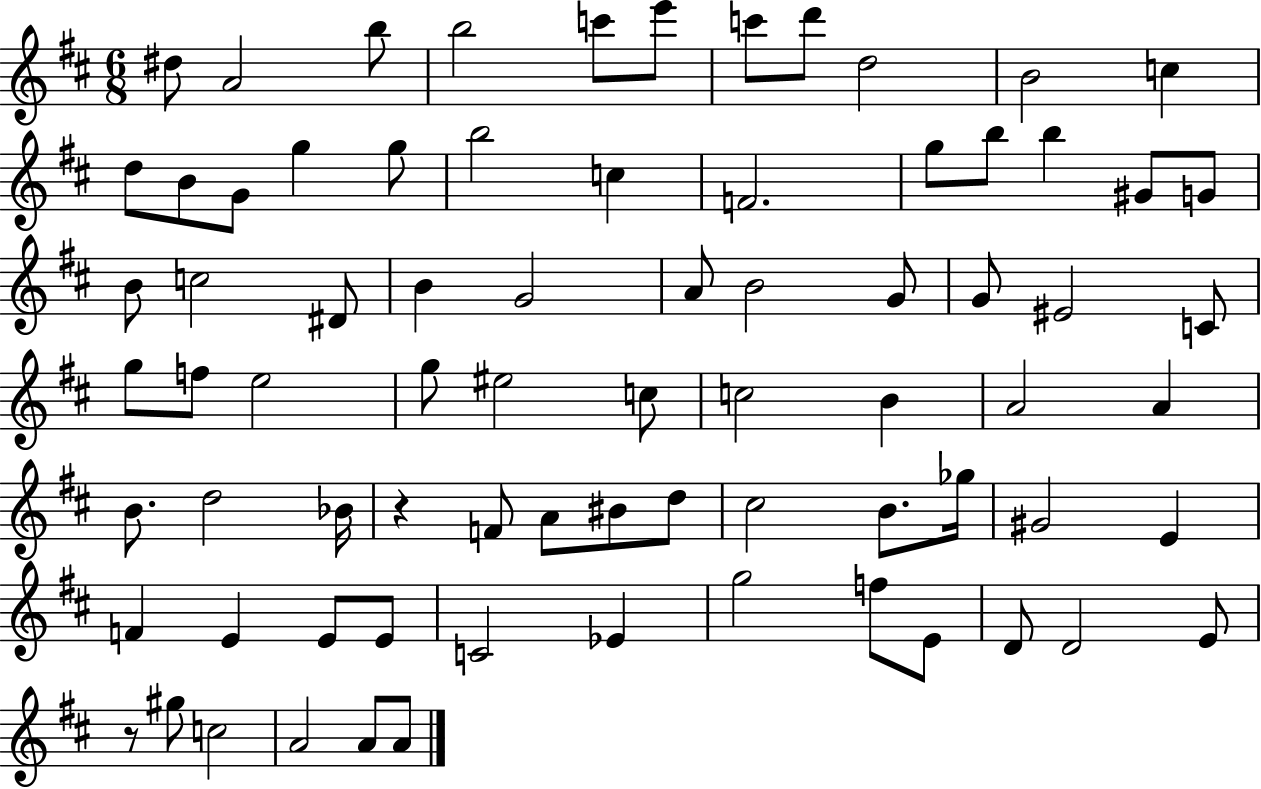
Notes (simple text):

D#5/e A4/h B5/e B5/h C6/e E6/e C6/e D6/e D5/h B4/h C5/q D5/e B4/e G4/e G5/q G5/e B5/h C5/q F4/h. G5/e B5/e B5/q G#4/e G4/e B4/e C5/h D#4/e B4/q G4/h A4/e B4/h G4/e G4/e E#4/h C4/e G5/e F5/e E5/h G5/e E#5/h C5/e C5/h B4/q A4/h A4/q B4/e. D5/h Bb4/s R/q F4/e A4/e B#4/e D5/e C#5/h B4/e. Gb5/s G#4/h E4/q F4/q E4/q E4/e E4/e C4/h Eb4/q G5/h F5/e E4/e D4/e D4/h E4/e R/e G#5/e C5/h A4/h A4/e A4/e